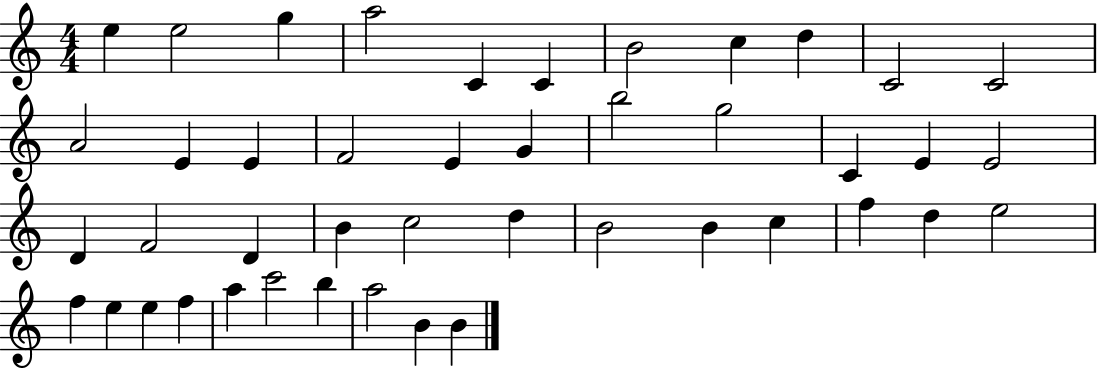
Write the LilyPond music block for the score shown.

{
  \clef treble
  \numericTimeSignature
  \time 4/4
  \key c \major
  e''4 e''2 g''4 | a''2 c'4 c'4 | b'2 c''4 d''4 | c'2 c'2 | \break a'2 e'4 e'4 | f'2 e'4 g'4 | b''2 g''2 | c'4 e'4 e'2 | \break d'4 f'2 d'4 | b'4 c''2 d''4 | b'2 b'4 c''4 | f''4 d''4 e''2 | \break f''4 e''4 e''4 f''4 | a''4 c'''2 b''4 | a''2 b'4 b'4 | \bar "|."
}